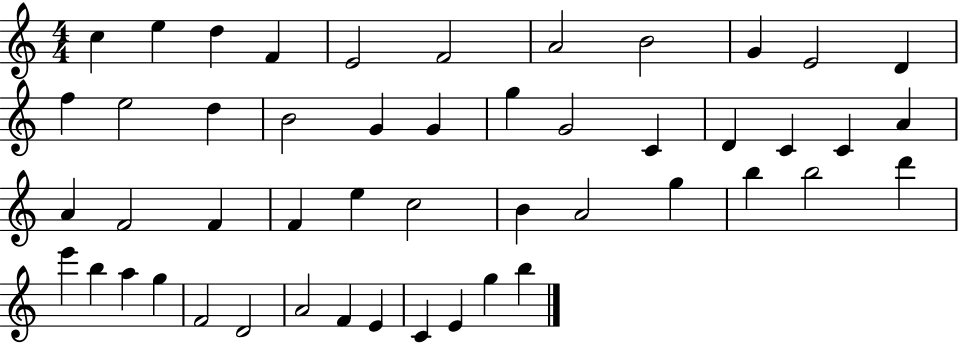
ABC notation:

X:1
T:
M:4/4
L:1/8
K:C
c2 e2 d2 F2 | E4 F4 | A4 B4 | G2 E4 D2 |
f2 e4 d2 | B4 G2 G2 | g2 G4 C2 | D2 C2 C2 A2 |
A2 F4 F2 | F2 e2 c4 | B2 A4 g2 | b2 b4 d'2 |
e'2 b2 a2 g2 | F4 D4 | A4 F2 E2 | C2 E2 g2 b2 |]